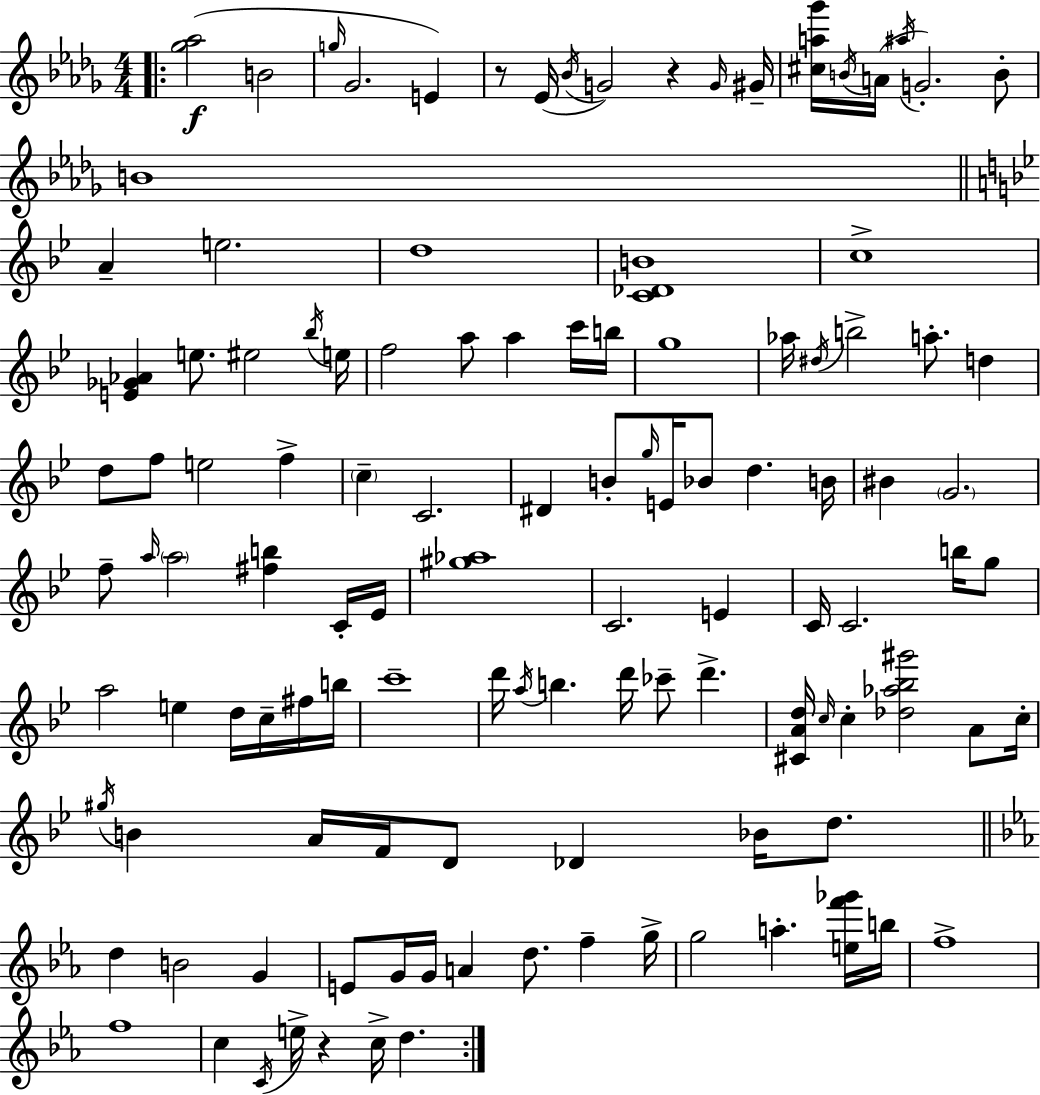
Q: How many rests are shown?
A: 3